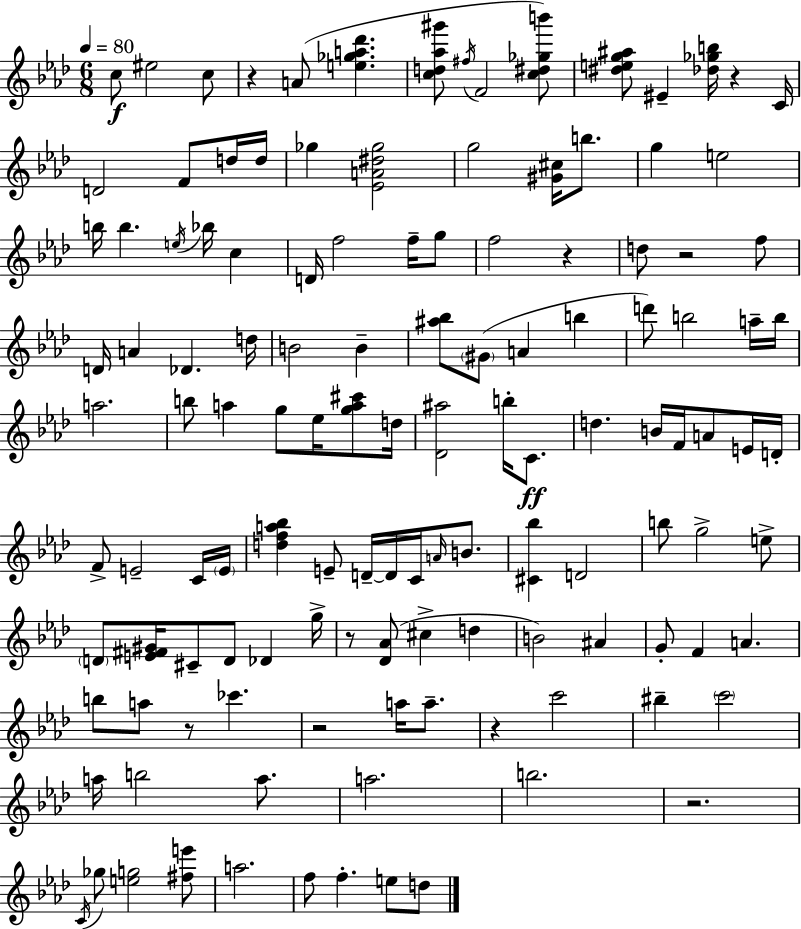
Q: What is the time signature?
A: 6/8